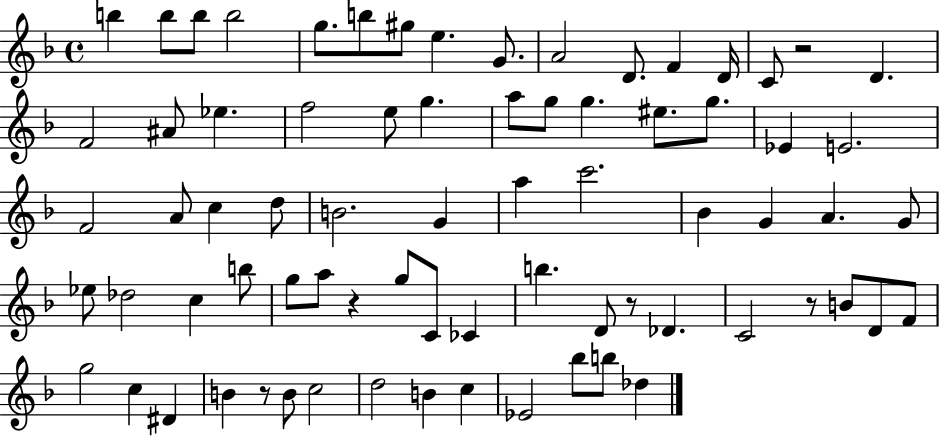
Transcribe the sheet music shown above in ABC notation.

X:1
T:
M:C
L:1/8
K:F
=b2 =b =b =b4 | g3/2 =b ^g e3 =G3/2 | A4 D3/2 F2 D/2 | C z4 D3 |
F4 ^A _e3 | f4 e g3 | a g g3 ^e3/2 g3/2 | _E2 =E6 |
F4 A c2 d | =B6 G2 | a2 c'6 | B2 G2 A3 G |
_e _d4 c2 =b | g a z2 g C _C2 | =b3 D z _D3 | C4 z =B D F |
g4 c2 ^D2 | =B2 z =B c4 | d4 =B2 c2 | _E4 b =b _d2 |]